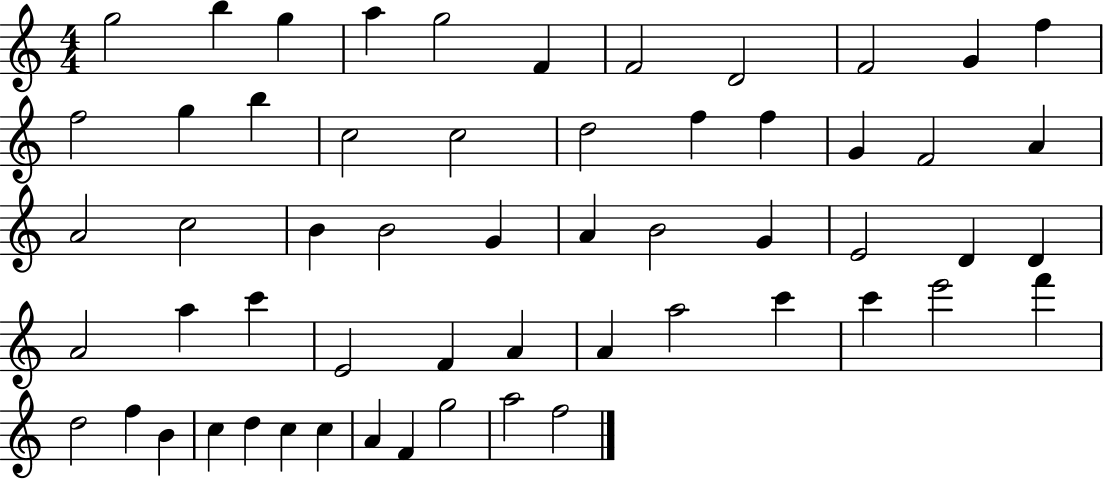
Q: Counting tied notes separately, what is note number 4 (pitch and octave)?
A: A5